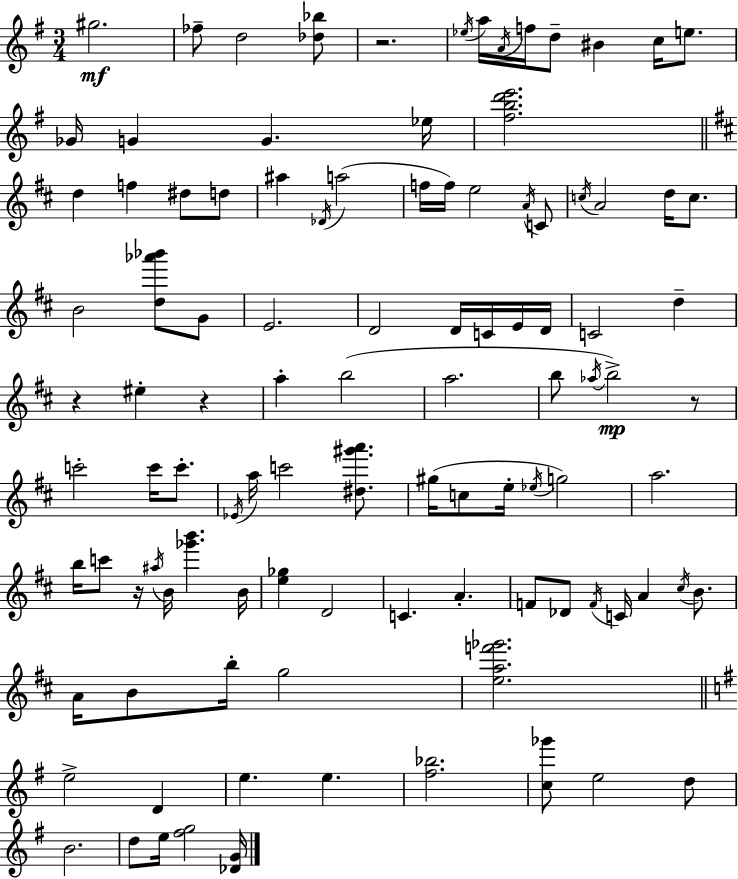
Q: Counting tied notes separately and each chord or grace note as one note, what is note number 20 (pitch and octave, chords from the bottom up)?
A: D#5